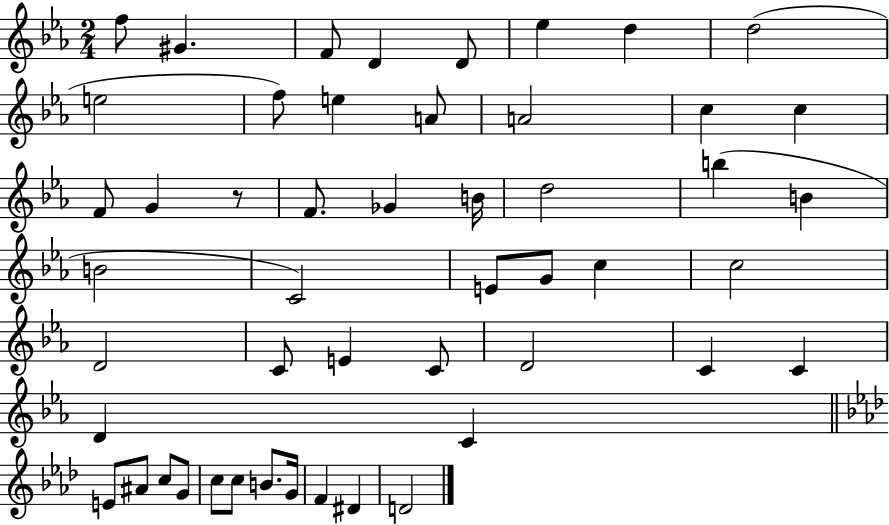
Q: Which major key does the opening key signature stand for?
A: Eb major